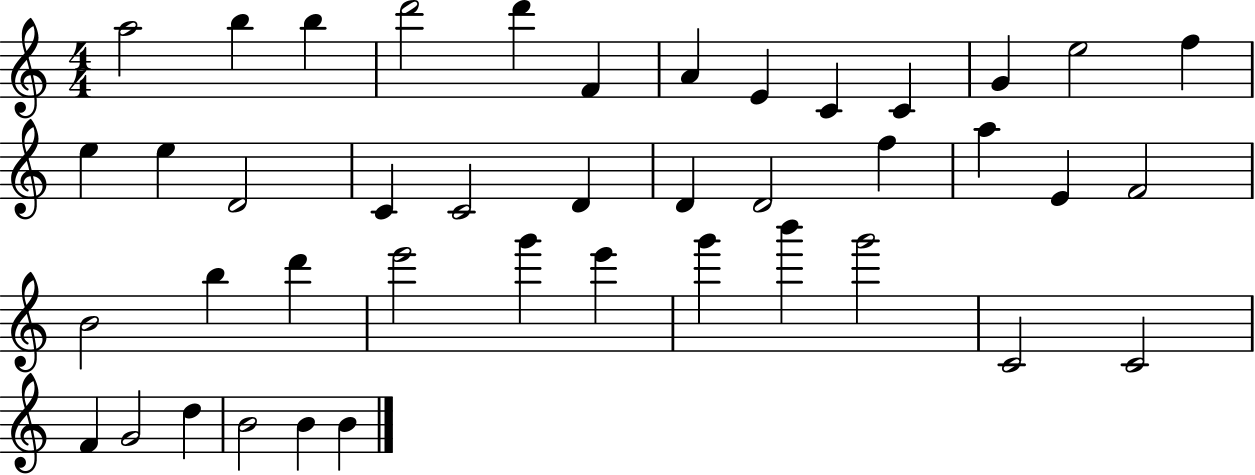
{
  \clef treble
  \numericTimeSignature
  \time 4/4
  \key c \major
  a''2 b''4 b''4 | d'''2 d'''4 f'4 | a'4 e'4 c'4 c'4 | g'4 e''2 f''4 | \break e''4 e''4 d'2 | c'4 c'2 d'4 | d'4 d'2 f''4 | a''4 e'4 f'2 | \break b'2 b''4 d'''4 | e'''2 g'''4 e'''4 | g'''4 b'''4 g'''2 | c'2 c'2 | \break f'4 g'2 d''4 | b'2 b'4 b'4 | \bar "|."
}